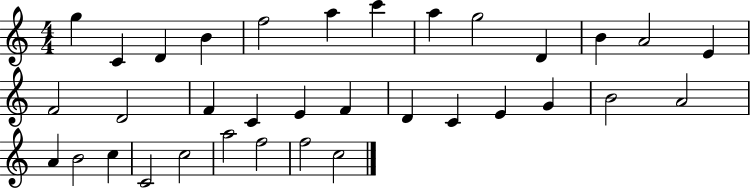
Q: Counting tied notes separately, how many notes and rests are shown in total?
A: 34